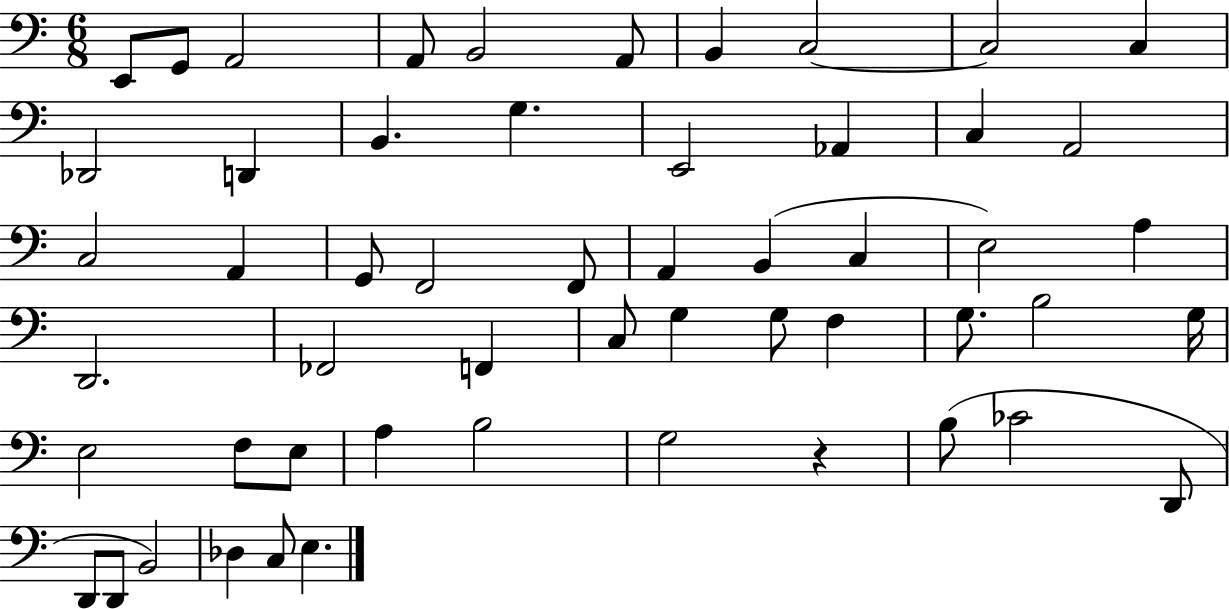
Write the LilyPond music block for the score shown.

{
  \clef bass
  \numericTimeSignature
  \time 6/8
  \key c \major
  e,8 g,8 a,2 | a,8 b,2 a,8 | b,4 c2~ | c2 c4 | \break des,2 d,4 | b,4. g4. | e,2 aes,4 | c4 a,2 | \break c2 a,4 | g,8 f,2 f,8 | a,4 b,4( c4 | e2) a4 | \break d,2. | fes,2 f,4 | c8 g4 g8 f4 | g8. b2 g16 | \break e2 f8 e8 | a4 b2 | g2 r4 | b8( ces'2 d,8 | \break d,8 d,8 b,2) | des4 c8 e4. | \bar "|."
}